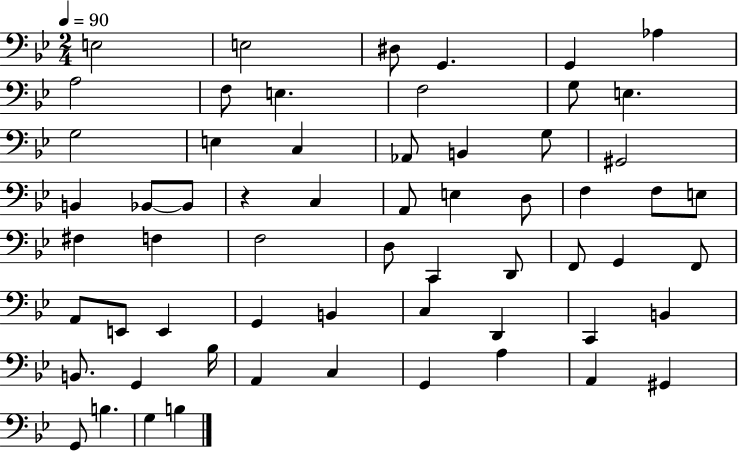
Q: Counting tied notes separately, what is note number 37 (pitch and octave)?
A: G2